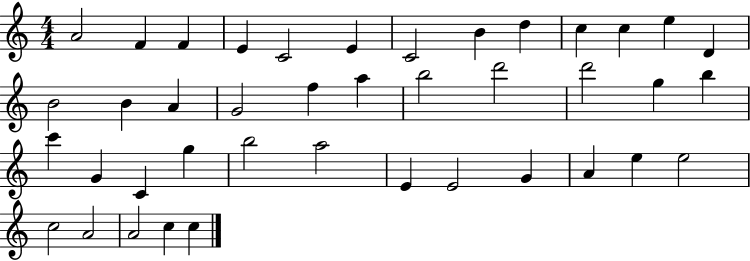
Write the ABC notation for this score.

X:1
T:
M:4/4
L:1/8
K:C
A4 F2 F2 | E2 C4 E2 | C4 B2 d2 | c2 c2 e2 D2 |
B4 B2 A2 | G4 f2 a2 | b4 d'4 | d'4 g2 b2 |
c'2 G2 C2 g2 | b4 a4 | E2 E4 G2 | A2 e2 e4 |
c4 A4 | A4 c2 c2 |]